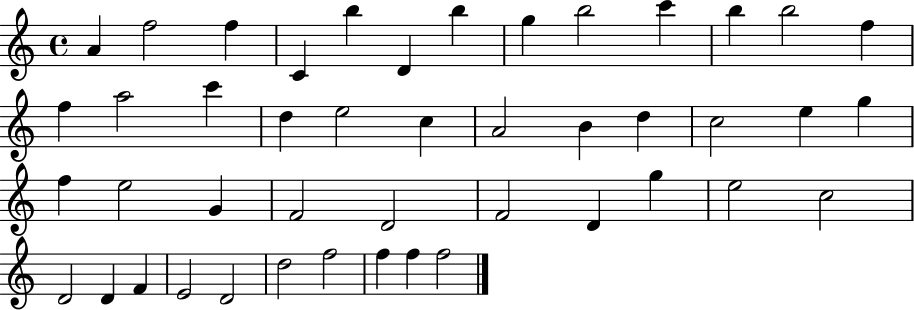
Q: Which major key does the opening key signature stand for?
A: C major